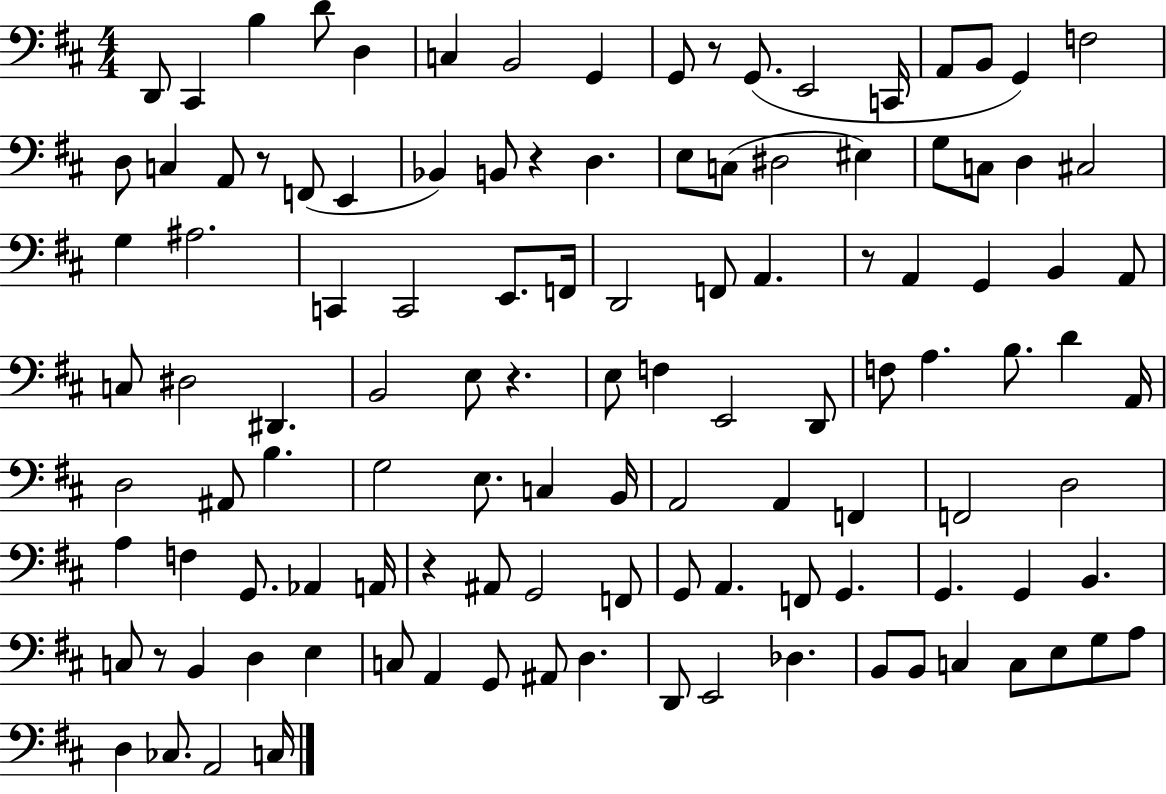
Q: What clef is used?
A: bass